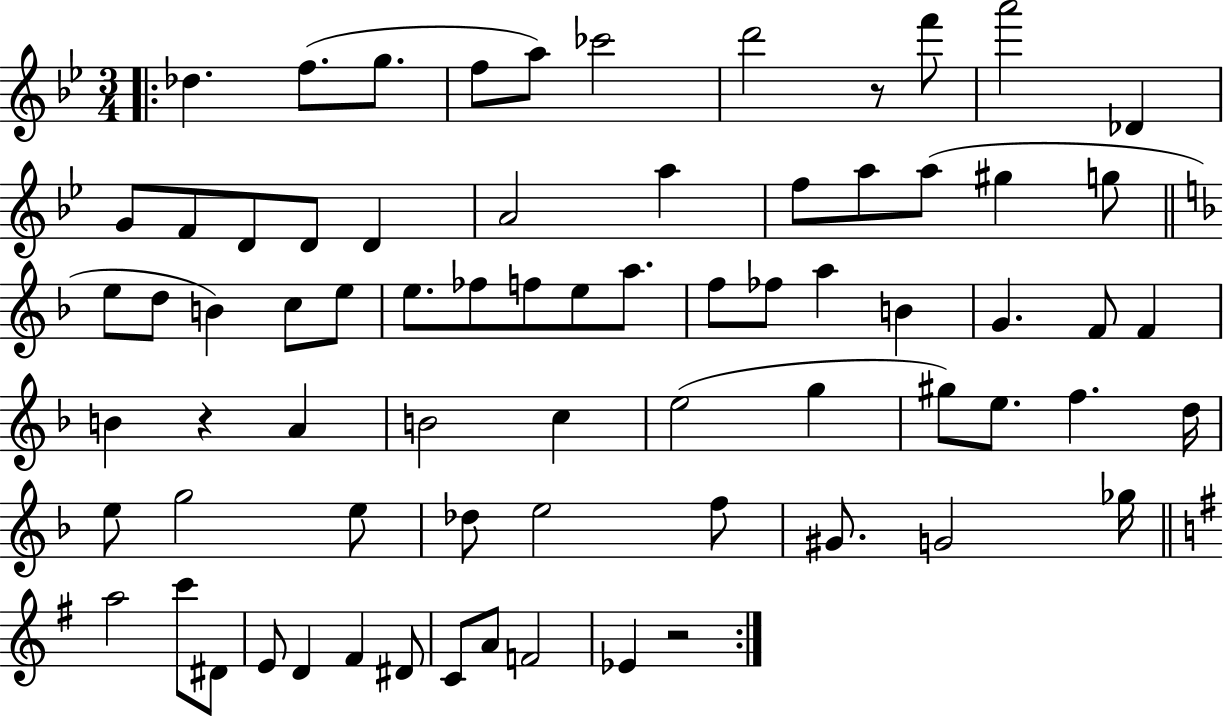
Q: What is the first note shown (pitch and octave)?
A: Db5